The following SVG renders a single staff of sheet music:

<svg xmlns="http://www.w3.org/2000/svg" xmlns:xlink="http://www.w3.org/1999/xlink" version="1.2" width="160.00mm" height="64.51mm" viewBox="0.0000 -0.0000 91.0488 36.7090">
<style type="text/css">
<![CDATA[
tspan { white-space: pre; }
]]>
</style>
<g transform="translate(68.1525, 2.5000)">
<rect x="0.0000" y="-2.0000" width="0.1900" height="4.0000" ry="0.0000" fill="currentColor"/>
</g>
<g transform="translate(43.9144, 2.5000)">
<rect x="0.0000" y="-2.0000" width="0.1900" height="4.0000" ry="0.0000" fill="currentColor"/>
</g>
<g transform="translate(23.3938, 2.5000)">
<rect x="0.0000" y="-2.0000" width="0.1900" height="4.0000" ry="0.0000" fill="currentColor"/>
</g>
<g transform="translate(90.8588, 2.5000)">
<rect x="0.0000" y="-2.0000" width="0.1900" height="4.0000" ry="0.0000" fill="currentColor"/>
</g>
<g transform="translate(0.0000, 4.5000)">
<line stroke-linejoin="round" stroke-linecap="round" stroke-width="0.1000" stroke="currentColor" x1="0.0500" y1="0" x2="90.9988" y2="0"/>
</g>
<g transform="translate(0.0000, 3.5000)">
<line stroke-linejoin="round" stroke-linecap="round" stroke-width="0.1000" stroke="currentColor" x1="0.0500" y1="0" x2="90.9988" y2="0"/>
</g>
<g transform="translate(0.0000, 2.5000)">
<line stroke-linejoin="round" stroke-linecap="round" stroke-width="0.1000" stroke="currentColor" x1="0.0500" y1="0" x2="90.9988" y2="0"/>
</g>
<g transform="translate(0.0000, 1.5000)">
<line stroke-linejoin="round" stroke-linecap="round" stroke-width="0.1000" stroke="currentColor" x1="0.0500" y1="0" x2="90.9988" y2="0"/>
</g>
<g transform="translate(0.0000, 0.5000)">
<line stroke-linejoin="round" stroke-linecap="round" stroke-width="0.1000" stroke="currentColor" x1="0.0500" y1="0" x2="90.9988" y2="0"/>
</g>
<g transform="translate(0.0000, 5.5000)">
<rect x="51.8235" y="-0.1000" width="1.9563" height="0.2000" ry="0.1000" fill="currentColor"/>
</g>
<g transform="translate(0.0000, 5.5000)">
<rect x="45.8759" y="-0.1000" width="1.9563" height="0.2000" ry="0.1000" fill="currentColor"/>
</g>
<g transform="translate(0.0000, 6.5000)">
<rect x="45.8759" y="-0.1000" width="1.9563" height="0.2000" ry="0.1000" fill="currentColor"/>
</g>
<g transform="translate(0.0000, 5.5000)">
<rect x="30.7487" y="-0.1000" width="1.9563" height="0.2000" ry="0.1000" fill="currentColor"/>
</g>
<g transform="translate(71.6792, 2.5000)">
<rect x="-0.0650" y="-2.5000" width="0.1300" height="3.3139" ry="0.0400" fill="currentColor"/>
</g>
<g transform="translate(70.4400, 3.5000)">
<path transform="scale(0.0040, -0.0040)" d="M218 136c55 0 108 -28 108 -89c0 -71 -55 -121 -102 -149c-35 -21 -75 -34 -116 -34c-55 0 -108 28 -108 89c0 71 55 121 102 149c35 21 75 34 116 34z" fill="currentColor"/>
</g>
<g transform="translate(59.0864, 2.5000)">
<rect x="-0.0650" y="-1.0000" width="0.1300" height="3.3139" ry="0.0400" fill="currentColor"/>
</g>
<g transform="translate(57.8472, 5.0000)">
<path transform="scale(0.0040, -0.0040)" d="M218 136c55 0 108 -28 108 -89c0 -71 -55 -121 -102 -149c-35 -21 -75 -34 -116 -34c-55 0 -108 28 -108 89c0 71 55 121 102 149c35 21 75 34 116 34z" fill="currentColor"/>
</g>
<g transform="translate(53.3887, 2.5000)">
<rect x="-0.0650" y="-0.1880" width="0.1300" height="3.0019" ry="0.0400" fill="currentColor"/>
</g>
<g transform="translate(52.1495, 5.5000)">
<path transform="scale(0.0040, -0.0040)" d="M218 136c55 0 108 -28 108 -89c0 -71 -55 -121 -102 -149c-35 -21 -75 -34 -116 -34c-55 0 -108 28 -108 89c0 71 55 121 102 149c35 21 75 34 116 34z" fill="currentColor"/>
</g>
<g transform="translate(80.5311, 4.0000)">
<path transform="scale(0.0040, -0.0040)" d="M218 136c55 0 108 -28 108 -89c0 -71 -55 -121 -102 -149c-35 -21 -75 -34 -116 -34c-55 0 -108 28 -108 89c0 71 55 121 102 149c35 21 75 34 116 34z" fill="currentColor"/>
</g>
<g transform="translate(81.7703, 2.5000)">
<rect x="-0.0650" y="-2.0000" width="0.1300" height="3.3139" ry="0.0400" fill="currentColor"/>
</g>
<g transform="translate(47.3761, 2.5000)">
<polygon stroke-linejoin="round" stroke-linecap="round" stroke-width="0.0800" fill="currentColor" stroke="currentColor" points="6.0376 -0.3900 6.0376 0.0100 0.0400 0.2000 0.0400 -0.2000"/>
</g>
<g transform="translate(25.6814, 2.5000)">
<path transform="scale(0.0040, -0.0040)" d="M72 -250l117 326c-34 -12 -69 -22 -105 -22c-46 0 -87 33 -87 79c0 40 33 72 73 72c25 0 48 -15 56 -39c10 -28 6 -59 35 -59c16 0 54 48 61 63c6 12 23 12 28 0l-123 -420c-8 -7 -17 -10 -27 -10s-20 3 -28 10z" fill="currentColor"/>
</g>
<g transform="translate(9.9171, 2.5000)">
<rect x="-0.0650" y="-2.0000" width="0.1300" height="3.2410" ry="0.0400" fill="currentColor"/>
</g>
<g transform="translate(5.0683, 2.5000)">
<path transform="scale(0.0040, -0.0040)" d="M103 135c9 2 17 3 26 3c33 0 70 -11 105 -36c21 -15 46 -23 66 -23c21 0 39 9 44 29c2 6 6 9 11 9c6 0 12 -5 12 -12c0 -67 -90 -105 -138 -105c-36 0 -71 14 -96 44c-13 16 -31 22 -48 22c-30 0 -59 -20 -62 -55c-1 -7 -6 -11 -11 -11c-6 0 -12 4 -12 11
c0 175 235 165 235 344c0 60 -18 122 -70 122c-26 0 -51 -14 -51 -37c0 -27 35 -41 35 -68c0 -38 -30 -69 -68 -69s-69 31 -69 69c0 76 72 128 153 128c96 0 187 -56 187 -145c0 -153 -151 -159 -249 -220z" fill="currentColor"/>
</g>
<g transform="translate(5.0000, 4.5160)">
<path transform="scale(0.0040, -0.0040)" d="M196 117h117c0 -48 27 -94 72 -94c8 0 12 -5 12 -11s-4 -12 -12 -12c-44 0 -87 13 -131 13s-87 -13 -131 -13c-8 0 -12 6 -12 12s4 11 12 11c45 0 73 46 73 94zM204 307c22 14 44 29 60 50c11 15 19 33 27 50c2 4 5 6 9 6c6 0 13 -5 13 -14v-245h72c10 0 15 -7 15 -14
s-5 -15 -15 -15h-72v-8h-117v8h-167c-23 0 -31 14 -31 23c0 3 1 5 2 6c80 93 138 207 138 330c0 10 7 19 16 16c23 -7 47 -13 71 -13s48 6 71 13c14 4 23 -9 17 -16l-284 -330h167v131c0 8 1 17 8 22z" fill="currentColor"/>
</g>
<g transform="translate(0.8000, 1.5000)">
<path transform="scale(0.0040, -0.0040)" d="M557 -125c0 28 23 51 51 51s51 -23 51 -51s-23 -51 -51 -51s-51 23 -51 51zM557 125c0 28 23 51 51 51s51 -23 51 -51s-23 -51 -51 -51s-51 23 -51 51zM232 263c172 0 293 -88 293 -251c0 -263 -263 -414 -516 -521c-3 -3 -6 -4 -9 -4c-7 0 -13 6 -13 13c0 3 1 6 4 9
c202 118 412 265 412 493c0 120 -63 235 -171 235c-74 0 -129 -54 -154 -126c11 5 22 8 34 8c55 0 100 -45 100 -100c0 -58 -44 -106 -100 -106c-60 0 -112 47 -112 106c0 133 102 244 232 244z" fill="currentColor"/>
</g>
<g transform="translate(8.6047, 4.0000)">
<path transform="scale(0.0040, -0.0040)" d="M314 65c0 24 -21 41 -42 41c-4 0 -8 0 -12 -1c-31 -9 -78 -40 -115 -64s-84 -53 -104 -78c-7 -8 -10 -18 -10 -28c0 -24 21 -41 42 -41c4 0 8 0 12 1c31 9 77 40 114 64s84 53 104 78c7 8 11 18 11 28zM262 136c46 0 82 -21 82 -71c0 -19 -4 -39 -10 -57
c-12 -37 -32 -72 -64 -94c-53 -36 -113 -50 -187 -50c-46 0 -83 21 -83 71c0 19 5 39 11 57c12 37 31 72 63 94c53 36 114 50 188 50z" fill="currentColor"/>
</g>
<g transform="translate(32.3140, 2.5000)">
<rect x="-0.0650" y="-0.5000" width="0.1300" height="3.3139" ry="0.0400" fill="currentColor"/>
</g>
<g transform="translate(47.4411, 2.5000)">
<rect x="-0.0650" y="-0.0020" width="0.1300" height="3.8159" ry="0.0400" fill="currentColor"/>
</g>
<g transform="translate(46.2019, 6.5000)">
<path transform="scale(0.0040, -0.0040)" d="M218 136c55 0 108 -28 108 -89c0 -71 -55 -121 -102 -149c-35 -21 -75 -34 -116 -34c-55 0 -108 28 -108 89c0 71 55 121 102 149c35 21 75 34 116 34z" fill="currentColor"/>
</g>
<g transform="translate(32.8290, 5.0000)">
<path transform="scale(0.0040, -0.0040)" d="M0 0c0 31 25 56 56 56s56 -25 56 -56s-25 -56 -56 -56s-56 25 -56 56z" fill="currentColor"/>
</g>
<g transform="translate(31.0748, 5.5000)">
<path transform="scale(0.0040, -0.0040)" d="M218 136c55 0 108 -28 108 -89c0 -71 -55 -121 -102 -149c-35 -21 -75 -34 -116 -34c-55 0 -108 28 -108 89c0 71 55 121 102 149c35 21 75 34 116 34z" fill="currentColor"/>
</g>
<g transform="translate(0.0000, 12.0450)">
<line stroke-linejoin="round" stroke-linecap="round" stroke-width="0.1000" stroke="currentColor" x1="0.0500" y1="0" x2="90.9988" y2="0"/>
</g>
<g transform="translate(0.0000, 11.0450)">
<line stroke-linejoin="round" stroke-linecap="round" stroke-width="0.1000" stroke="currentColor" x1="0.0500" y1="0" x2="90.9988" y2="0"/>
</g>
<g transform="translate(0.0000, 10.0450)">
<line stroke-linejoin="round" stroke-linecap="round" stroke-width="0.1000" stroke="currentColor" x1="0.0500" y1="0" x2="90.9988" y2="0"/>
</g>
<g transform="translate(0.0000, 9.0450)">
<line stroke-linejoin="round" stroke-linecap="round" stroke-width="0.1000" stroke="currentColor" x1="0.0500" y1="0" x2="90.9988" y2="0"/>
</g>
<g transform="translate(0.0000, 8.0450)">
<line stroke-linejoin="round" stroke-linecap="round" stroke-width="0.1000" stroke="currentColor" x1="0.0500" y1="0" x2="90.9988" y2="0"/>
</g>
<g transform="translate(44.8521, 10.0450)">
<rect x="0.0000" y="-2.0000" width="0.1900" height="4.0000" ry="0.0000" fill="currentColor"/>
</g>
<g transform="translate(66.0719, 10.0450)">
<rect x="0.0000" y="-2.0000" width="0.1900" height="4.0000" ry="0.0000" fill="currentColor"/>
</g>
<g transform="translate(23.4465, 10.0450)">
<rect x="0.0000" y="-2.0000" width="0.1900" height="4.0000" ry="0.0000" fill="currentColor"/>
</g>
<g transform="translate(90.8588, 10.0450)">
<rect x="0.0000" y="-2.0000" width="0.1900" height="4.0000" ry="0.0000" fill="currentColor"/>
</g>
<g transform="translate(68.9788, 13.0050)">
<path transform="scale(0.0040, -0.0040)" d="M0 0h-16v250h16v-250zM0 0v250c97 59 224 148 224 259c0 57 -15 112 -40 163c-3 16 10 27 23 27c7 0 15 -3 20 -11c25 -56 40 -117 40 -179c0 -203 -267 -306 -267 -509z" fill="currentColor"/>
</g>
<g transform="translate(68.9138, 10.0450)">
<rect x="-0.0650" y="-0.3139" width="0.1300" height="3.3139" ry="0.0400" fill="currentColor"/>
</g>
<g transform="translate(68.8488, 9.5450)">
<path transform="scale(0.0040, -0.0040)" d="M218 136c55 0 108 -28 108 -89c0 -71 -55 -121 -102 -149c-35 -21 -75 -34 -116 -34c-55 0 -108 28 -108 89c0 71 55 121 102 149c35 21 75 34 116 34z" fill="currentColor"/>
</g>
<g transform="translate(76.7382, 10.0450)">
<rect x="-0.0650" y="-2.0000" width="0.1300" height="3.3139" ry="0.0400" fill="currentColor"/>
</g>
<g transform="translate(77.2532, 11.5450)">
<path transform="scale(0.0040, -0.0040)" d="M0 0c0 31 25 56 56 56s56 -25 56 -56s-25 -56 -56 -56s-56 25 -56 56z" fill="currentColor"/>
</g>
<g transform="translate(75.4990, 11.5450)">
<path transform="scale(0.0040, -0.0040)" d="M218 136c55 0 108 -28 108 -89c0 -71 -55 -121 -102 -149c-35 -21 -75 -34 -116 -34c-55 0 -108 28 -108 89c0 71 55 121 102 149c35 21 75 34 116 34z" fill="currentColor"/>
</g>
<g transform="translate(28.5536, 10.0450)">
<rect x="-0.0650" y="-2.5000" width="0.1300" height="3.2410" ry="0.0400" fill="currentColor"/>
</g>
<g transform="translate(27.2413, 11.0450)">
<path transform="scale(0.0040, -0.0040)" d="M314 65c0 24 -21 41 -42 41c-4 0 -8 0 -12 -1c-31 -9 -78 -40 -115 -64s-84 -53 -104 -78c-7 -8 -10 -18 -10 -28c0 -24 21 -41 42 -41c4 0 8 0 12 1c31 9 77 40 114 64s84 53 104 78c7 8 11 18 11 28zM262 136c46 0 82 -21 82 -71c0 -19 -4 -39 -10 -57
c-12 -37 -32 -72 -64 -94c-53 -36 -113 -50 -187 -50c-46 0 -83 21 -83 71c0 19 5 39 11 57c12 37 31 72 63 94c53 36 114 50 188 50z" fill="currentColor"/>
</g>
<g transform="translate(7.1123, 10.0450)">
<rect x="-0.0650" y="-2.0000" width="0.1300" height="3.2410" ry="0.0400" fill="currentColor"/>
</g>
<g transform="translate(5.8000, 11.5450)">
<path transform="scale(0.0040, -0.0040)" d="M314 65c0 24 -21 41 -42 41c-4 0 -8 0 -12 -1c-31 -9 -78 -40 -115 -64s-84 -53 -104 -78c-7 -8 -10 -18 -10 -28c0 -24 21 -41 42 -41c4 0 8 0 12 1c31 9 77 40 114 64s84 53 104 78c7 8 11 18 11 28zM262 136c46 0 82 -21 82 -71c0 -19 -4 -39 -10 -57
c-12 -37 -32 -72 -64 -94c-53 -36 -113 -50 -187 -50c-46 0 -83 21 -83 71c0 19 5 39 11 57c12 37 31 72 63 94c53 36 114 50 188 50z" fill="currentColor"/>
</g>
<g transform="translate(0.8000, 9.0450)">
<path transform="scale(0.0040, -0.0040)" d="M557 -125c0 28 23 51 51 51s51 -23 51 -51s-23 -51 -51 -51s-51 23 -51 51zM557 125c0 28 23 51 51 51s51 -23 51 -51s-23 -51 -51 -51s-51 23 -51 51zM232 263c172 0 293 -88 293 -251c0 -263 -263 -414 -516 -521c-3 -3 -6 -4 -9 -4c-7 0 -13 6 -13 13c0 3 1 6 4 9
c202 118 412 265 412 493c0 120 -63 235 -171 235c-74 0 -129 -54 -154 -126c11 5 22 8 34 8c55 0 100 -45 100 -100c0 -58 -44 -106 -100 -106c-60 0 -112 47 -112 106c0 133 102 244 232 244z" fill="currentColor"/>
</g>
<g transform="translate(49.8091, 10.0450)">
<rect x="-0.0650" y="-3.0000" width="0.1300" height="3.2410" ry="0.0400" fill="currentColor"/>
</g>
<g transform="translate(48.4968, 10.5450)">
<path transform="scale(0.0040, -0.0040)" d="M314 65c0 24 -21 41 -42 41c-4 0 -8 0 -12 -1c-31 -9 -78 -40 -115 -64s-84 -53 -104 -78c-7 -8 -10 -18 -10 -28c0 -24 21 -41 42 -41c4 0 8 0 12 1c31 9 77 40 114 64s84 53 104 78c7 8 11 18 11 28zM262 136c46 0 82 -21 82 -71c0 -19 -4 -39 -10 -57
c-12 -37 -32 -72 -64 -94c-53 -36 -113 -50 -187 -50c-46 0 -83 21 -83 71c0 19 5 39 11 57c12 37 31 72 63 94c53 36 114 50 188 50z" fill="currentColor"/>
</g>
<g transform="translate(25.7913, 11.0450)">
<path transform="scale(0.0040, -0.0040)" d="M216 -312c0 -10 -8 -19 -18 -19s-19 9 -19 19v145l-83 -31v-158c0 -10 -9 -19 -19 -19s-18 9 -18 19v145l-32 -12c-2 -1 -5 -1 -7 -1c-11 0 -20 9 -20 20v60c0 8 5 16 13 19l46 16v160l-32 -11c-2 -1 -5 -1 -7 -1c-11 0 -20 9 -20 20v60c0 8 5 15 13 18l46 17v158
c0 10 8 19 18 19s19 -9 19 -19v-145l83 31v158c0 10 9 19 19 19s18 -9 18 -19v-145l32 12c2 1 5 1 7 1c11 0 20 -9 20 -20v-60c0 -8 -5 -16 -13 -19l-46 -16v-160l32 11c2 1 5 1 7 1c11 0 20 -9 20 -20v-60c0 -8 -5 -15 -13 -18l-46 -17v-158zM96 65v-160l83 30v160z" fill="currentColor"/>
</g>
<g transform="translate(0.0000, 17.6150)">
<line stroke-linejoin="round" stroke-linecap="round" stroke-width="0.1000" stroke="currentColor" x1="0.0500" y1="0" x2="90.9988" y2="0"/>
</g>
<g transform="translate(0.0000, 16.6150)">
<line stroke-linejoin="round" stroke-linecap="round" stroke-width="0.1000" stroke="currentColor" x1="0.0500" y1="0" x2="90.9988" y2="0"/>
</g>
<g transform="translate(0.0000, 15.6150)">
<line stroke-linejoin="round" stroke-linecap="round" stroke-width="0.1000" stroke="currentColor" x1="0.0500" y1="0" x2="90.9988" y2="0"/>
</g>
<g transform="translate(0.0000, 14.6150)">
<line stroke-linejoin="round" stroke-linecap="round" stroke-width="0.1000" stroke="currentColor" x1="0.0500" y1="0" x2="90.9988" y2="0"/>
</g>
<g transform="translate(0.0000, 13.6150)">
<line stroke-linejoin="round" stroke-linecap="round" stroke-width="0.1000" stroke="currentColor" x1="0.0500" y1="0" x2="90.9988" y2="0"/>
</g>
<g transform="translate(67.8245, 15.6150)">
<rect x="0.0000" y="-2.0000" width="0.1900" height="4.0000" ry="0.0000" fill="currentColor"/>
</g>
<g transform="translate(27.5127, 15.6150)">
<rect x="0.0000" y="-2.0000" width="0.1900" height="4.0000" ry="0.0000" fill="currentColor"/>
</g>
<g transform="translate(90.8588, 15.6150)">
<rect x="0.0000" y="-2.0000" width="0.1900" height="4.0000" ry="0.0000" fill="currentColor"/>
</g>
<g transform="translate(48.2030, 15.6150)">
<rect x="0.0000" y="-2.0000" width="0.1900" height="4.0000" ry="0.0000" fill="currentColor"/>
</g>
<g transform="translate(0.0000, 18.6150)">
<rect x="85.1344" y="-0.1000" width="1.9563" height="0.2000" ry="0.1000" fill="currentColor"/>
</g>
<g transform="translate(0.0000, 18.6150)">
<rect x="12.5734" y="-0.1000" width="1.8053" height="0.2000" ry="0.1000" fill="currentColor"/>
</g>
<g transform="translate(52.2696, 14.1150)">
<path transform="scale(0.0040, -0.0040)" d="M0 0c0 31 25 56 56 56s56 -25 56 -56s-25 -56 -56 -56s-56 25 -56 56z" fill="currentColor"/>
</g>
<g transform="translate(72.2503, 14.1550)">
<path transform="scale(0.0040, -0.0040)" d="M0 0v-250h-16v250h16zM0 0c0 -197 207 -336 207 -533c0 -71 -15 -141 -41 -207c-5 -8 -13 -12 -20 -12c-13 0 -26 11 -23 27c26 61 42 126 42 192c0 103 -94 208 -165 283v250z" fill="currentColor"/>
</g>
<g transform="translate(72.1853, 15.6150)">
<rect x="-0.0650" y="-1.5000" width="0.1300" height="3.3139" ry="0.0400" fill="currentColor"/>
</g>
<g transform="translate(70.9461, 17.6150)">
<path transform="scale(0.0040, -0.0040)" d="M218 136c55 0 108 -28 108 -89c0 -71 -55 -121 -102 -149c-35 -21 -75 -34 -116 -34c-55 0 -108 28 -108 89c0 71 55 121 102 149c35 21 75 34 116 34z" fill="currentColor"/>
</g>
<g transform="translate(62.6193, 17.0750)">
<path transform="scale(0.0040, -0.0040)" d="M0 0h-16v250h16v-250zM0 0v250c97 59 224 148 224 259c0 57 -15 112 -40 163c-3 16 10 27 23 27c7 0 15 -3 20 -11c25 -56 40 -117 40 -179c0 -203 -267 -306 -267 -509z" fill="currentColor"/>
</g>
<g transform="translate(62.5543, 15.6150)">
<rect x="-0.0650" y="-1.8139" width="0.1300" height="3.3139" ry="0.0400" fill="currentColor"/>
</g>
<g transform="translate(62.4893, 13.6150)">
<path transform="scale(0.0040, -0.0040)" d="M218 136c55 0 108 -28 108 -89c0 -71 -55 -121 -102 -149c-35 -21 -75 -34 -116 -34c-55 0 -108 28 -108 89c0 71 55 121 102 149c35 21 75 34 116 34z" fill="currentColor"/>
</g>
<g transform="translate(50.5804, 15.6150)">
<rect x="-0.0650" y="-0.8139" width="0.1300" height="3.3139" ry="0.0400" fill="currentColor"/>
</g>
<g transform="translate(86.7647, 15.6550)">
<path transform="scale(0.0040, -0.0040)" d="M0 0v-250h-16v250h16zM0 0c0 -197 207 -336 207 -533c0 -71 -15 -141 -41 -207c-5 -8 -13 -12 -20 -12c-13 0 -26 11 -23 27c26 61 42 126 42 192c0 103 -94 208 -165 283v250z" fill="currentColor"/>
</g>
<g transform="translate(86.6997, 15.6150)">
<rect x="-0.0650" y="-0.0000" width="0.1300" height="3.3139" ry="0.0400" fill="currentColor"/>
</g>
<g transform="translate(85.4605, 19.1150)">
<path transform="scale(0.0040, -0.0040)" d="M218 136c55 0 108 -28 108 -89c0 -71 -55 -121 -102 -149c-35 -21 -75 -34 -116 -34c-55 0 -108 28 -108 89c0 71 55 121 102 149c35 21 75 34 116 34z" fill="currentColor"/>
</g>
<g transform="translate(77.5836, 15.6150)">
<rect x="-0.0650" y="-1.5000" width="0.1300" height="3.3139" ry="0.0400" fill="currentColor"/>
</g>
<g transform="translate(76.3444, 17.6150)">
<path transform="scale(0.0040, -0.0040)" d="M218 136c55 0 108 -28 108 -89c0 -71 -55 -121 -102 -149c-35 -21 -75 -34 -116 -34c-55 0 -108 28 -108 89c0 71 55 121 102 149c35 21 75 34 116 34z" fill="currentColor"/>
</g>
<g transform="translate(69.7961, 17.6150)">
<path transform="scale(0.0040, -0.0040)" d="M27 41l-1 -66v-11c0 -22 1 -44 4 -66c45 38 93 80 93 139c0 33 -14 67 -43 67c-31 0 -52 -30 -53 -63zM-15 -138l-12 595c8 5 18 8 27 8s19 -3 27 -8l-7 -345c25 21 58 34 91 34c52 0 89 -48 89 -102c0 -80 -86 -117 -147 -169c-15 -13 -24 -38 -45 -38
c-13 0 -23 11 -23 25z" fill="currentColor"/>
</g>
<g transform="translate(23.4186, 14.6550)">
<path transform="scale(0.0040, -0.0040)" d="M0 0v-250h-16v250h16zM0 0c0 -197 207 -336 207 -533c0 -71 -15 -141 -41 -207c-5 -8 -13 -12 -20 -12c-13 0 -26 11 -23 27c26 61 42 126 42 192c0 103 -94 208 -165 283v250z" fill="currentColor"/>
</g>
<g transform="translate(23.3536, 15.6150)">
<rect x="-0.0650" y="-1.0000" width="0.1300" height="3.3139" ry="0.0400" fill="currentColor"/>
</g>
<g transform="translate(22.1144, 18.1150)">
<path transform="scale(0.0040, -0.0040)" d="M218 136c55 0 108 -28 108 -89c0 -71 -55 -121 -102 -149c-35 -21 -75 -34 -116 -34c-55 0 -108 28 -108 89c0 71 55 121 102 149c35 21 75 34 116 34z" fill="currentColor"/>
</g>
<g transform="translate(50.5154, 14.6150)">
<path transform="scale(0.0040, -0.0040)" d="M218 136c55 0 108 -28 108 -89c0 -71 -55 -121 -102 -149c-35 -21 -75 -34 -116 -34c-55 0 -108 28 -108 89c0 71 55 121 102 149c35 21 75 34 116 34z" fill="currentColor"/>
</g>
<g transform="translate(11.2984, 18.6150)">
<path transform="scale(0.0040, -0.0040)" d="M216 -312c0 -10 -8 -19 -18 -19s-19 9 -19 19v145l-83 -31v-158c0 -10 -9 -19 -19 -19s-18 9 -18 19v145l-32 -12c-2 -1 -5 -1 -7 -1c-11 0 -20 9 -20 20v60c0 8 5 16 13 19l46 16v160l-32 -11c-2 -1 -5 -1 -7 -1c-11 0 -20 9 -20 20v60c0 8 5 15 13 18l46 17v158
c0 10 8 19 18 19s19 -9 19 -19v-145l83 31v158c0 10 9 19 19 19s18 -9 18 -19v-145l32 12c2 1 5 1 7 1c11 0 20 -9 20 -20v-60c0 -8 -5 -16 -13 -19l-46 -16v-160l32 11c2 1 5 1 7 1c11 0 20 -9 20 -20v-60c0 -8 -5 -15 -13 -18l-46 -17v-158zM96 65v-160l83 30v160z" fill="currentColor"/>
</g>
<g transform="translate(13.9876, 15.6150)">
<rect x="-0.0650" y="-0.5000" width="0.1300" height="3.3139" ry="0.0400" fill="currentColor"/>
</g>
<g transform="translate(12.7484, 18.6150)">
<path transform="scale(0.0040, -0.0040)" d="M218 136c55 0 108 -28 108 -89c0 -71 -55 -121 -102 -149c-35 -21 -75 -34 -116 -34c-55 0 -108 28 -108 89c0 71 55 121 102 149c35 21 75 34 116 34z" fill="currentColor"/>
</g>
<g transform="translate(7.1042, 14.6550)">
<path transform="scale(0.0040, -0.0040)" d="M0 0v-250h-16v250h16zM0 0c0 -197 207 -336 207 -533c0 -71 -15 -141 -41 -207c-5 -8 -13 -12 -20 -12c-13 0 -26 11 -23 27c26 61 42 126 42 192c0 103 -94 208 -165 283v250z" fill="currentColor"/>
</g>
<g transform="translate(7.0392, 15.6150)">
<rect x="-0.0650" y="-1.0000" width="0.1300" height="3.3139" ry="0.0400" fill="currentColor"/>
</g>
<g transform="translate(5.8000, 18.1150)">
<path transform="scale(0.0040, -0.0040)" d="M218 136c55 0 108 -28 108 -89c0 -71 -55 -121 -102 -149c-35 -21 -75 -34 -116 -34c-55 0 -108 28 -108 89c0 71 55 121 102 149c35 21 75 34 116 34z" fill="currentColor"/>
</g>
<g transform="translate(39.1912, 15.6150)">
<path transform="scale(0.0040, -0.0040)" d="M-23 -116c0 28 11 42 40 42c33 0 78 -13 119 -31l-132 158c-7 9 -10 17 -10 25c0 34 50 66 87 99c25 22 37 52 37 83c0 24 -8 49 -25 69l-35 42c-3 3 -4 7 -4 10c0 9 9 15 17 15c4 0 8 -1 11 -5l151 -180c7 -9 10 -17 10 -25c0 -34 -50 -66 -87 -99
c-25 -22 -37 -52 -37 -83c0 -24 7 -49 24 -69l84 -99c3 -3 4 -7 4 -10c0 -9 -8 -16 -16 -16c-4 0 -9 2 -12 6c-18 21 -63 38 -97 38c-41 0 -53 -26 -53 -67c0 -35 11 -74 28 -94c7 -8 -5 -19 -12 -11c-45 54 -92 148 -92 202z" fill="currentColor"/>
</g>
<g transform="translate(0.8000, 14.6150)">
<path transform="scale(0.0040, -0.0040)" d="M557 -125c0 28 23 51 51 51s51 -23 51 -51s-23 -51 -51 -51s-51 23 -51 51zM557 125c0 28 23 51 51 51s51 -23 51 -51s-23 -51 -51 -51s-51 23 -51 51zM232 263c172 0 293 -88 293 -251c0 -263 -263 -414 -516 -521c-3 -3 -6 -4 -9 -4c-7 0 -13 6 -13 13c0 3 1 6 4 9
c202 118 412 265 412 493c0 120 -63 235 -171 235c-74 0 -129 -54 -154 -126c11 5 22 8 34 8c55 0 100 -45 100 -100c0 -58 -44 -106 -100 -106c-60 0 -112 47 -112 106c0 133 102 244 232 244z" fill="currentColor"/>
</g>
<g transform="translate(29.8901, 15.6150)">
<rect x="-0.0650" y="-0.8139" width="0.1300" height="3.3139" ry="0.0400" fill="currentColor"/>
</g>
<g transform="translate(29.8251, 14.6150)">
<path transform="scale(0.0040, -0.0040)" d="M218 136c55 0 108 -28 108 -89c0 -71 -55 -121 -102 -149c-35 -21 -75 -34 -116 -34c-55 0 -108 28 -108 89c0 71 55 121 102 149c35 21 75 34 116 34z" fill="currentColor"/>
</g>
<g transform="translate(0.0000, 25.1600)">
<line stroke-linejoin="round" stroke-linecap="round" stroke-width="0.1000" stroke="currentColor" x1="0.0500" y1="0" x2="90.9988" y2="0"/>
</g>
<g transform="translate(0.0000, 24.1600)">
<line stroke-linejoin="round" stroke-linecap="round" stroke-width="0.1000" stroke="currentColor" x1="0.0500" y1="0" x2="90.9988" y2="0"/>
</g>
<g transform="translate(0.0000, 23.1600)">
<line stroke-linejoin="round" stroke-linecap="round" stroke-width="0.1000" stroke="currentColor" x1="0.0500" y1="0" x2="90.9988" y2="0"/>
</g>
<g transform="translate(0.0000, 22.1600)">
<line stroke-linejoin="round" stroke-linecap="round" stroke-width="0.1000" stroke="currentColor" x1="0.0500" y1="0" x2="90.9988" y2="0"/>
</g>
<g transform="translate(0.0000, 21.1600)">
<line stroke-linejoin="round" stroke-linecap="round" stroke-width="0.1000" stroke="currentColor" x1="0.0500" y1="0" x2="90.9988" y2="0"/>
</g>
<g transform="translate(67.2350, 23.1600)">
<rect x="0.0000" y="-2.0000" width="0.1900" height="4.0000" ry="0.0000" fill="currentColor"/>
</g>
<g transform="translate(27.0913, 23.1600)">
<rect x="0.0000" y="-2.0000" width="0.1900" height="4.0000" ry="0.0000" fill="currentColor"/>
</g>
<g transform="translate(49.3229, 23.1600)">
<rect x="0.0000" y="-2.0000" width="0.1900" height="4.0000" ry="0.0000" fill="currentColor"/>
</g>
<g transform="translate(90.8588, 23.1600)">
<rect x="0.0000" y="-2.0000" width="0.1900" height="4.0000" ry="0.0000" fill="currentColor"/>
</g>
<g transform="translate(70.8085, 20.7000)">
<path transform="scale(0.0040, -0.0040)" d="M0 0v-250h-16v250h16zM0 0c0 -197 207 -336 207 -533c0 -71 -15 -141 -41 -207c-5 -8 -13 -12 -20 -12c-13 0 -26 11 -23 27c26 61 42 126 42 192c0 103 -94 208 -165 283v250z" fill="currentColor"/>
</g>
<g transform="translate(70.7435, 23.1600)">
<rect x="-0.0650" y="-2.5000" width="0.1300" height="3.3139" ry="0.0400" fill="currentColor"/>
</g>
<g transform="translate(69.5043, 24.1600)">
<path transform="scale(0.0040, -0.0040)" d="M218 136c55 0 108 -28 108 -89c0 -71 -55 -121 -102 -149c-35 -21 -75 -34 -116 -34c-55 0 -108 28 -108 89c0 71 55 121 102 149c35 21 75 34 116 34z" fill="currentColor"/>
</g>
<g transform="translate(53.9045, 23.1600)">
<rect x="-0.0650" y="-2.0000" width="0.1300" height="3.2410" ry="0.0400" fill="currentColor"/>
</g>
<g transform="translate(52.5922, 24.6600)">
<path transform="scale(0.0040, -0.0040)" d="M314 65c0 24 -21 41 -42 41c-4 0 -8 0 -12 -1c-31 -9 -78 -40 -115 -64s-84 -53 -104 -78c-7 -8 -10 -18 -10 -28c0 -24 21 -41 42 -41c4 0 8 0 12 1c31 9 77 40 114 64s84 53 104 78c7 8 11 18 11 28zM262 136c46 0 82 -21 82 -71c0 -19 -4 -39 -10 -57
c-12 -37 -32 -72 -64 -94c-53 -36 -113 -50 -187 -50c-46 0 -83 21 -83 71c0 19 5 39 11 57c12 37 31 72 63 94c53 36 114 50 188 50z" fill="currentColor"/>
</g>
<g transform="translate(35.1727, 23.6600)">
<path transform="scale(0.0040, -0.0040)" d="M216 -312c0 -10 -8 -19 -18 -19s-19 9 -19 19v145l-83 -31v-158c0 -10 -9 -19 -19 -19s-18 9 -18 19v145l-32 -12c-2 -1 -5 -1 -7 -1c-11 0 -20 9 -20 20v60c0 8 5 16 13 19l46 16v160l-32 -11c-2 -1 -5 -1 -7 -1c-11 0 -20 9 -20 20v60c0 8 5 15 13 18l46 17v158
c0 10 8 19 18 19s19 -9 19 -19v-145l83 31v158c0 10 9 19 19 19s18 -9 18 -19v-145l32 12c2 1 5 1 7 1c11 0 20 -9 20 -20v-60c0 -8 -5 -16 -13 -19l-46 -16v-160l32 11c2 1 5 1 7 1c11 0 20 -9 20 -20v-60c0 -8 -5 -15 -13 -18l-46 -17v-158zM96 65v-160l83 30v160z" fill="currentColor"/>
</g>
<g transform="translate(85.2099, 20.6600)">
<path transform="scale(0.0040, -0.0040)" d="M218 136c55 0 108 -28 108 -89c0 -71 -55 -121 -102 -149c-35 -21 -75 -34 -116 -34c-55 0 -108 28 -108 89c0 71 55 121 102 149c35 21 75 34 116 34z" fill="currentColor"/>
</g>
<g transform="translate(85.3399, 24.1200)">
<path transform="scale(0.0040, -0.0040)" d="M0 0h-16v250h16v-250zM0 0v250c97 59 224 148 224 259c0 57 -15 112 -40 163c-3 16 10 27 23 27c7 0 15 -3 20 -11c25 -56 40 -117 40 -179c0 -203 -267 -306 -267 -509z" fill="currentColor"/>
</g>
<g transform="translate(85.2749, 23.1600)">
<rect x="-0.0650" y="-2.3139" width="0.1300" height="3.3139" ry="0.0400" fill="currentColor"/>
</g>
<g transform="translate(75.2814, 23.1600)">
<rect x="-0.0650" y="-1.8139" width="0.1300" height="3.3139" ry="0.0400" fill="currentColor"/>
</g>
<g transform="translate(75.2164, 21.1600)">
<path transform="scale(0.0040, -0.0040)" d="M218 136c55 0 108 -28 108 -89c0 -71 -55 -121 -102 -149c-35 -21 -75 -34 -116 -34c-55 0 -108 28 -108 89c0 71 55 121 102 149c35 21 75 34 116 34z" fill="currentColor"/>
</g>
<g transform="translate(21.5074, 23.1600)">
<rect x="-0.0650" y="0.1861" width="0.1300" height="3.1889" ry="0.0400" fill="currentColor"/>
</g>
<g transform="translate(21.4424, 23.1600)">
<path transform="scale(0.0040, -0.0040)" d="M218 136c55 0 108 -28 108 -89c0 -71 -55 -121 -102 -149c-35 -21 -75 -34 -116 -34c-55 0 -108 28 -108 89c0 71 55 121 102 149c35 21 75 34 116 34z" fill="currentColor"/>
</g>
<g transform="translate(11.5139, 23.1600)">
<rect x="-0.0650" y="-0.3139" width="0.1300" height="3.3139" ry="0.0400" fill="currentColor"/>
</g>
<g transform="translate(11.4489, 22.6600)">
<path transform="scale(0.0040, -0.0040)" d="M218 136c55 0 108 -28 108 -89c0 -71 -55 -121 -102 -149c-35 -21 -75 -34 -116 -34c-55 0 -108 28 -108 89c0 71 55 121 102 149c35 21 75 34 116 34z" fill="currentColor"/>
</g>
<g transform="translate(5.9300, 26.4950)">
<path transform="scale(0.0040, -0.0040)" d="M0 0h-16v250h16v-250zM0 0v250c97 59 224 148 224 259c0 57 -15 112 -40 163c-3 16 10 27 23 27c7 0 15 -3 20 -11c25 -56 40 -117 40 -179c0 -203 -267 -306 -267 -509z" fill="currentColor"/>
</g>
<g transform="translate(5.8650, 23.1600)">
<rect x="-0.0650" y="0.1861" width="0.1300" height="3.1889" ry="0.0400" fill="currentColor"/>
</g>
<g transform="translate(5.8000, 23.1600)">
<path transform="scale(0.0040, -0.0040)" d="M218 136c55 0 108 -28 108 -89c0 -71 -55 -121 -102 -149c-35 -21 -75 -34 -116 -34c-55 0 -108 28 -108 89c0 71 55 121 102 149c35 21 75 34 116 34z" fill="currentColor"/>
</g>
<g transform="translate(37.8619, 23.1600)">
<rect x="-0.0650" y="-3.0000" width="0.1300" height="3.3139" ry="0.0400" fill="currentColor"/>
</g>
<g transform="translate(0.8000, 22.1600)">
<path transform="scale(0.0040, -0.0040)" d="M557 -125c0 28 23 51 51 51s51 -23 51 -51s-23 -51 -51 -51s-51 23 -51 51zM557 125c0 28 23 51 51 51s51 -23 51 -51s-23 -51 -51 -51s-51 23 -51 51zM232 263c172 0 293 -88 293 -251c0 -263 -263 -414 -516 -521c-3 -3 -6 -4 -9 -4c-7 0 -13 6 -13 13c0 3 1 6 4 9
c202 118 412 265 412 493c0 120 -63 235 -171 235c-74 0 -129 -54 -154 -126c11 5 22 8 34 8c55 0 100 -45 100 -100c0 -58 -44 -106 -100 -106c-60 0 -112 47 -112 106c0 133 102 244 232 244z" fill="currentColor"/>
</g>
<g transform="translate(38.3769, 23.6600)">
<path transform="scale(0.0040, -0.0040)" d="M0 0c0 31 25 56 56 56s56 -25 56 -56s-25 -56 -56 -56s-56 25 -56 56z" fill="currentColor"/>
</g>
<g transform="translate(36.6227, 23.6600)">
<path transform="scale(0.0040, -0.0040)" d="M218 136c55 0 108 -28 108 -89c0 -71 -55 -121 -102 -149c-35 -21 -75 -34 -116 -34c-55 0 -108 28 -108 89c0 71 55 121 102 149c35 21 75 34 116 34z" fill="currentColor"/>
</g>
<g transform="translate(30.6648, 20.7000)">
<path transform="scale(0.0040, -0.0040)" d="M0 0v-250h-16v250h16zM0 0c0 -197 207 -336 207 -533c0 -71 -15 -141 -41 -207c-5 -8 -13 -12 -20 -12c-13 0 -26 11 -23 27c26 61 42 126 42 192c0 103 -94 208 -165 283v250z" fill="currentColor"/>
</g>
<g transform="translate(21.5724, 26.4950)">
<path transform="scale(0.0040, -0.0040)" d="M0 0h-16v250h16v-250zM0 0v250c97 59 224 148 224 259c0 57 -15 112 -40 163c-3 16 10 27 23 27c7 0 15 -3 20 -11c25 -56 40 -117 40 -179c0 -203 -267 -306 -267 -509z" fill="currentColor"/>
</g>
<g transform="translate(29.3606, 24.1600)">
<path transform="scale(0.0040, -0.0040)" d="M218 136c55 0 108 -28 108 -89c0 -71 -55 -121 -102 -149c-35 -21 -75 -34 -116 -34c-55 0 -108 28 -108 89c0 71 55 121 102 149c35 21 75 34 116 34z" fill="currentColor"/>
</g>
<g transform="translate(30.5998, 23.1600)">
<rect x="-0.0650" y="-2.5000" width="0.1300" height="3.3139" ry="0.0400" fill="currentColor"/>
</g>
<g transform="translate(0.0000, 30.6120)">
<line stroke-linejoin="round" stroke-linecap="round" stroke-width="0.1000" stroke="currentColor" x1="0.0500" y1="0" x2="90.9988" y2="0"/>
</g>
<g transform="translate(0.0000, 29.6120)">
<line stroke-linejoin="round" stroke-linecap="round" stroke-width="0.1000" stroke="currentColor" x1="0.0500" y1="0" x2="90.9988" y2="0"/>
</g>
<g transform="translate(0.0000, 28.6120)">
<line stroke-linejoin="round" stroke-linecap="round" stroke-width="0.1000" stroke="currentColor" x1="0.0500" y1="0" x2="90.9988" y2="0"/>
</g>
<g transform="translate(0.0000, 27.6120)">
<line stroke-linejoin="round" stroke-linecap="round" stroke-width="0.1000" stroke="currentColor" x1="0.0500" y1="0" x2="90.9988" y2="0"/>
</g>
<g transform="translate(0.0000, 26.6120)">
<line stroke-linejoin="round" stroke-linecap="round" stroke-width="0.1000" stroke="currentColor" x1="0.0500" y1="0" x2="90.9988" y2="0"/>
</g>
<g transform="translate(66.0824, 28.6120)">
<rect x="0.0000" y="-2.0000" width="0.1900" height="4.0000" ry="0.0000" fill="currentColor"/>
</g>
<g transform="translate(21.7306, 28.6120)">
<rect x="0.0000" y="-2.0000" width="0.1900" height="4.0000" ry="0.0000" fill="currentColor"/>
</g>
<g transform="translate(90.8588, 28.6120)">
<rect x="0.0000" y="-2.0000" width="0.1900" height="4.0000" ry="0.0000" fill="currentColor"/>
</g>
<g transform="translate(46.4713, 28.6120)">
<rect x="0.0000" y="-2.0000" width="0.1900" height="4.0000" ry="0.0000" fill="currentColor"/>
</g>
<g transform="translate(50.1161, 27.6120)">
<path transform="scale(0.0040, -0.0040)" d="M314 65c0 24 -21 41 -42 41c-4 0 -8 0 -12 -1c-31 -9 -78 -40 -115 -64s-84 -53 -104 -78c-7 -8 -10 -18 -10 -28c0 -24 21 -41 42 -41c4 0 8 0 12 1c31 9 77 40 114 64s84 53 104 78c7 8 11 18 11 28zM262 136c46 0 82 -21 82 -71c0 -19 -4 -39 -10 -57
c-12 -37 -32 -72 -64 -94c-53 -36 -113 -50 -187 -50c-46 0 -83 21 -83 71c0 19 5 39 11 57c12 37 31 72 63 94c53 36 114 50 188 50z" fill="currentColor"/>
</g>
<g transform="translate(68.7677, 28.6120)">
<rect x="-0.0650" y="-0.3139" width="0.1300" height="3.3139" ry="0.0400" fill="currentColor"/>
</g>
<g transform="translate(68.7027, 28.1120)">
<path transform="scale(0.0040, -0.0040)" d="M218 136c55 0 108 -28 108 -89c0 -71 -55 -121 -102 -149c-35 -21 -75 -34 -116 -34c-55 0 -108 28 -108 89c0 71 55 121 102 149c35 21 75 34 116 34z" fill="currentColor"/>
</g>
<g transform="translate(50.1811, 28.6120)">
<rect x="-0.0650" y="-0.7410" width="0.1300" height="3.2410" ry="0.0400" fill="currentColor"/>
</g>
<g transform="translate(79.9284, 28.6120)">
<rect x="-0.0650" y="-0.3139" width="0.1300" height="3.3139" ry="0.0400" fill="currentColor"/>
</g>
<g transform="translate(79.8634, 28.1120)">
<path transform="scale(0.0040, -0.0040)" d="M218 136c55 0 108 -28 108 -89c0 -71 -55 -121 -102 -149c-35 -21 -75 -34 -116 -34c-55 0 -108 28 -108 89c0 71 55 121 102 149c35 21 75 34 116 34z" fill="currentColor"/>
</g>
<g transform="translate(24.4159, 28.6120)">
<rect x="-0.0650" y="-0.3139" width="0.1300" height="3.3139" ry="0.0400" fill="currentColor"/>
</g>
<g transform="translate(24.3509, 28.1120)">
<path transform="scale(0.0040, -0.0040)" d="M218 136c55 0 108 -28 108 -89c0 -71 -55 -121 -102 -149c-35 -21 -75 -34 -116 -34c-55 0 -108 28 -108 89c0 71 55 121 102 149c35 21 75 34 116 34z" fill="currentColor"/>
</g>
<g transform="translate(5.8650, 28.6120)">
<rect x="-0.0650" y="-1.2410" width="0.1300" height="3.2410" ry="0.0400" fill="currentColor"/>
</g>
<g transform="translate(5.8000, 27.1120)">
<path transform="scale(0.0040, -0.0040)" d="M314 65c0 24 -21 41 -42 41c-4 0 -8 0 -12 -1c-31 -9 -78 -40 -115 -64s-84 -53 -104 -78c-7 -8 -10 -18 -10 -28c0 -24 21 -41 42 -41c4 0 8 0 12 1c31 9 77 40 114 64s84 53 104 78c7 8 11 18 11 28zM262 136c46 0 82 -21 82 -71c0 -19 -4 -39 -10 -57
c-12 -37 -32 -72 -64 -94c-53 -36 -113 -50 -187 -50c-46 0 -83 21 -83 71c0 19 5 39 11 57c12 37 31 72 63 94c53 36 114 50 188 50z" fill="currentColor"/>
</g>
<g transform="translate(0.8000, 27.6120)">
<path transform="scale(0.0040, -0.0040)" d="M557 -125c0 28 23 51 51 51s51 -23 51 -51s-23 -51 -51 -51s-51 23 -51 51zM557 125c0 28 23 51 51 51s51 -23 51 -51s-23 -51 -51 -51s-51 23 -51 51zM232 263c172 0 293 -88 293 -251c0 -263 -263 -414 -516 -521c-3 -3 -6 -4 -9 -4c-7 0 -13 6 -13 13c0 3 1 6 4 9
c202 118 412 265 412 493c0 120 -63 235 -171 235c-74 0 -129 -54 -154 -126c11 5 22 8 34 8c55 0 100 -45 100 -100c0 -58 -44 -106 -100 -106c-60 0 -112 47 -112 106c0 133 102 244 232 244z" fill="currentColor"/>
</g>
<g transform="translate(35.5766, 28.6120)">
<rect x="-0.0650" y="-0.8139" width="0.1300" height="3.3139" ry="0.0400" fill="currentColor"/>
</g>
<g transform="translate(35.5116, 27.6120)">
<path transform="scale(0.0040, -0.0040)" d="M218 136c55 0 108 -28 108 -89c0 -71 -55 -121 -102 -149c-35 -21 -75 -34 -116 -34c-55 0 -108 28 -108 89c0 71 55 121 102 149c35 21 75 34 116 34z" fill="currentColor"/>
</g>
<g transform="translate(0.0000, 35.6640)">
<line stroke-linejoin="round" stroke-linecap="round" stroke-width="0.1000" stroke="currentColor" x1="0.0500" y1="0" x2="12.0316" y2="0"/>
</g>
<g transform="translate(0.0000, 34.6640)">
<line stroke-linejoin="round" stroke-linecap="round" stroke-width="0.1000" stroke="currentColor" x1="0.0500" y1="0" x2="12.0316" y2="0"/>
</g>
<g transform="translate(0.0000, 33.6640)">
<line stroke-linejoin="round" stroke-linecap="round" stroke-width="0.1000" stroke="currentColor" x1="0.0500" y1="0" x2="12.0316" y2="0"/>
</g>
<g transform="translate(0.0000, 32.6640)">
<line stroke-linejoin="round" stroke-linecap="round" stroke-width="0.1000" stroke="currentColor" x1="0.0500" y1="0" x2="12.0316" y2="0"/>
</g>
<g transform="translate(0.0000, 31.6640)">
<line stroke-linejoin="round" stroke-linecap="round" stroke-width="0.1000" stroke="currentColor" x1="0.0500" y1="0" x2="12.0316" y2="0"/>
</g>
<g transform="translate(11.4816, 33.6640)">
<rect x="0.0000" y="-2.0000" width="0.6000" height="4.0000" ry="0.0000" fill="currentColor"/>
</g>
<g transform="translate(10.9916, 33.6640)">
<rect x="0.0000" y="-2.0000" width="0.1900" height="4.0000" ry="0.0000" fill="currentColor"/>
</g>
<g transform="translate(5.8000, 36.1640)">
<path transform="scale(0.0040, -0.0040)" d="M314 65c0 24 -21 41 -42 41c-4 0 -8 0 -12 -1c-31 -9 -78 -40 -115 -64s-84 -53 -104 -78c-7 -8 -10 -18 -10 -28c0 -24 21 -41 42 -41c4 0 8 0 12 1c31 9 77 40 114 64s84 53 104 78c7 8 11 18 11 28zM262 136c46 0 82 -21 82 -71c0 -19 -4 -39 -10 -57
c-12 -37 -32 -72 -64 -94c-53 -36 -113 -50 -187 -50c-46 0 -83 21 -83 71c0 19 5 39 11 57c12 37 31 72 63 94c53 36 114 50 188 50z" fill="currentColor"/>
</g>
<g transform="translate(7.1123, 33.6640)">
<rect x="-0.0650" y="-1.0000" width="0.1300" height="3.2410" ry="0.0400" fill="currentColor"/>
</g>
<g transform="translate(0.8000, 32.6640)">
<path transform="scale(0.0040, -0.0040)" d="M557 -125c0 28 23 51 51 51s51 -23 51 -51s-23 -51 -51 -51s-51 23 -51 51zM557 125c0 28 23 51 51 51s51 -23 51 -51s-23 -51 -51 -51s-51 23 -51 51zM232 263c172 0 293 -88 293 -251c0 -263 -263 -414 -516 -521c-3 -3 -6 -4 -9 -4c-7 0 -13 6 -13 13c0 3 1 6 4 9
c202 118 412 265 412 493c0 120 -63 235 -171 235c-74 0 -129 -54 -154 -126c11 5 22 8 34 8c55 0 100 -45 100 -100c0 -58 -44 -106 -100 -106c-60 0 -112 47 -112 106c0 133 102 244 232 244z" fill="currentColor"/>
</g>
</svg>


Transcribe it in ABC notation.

X:1
T:
M:2/4
L:1/8
K:C clef=bass
A,,4 | z E,,3 | C,, E,, F,,2 | B,,2 A,,2 |
A,,4 | ^B,,4 | C,4 | E, A,,3 |
F,, ^E,,2 F,, | F,2 z2 | F,3 A, | _G,, _G,,2 D,, |
D, E,2 D, | B,, ^C,3 | A,,4 | B,, A,2 B, |
G,4 | E,2 F,2 | F,4 | E,2 E,2 |
F,,4 |]